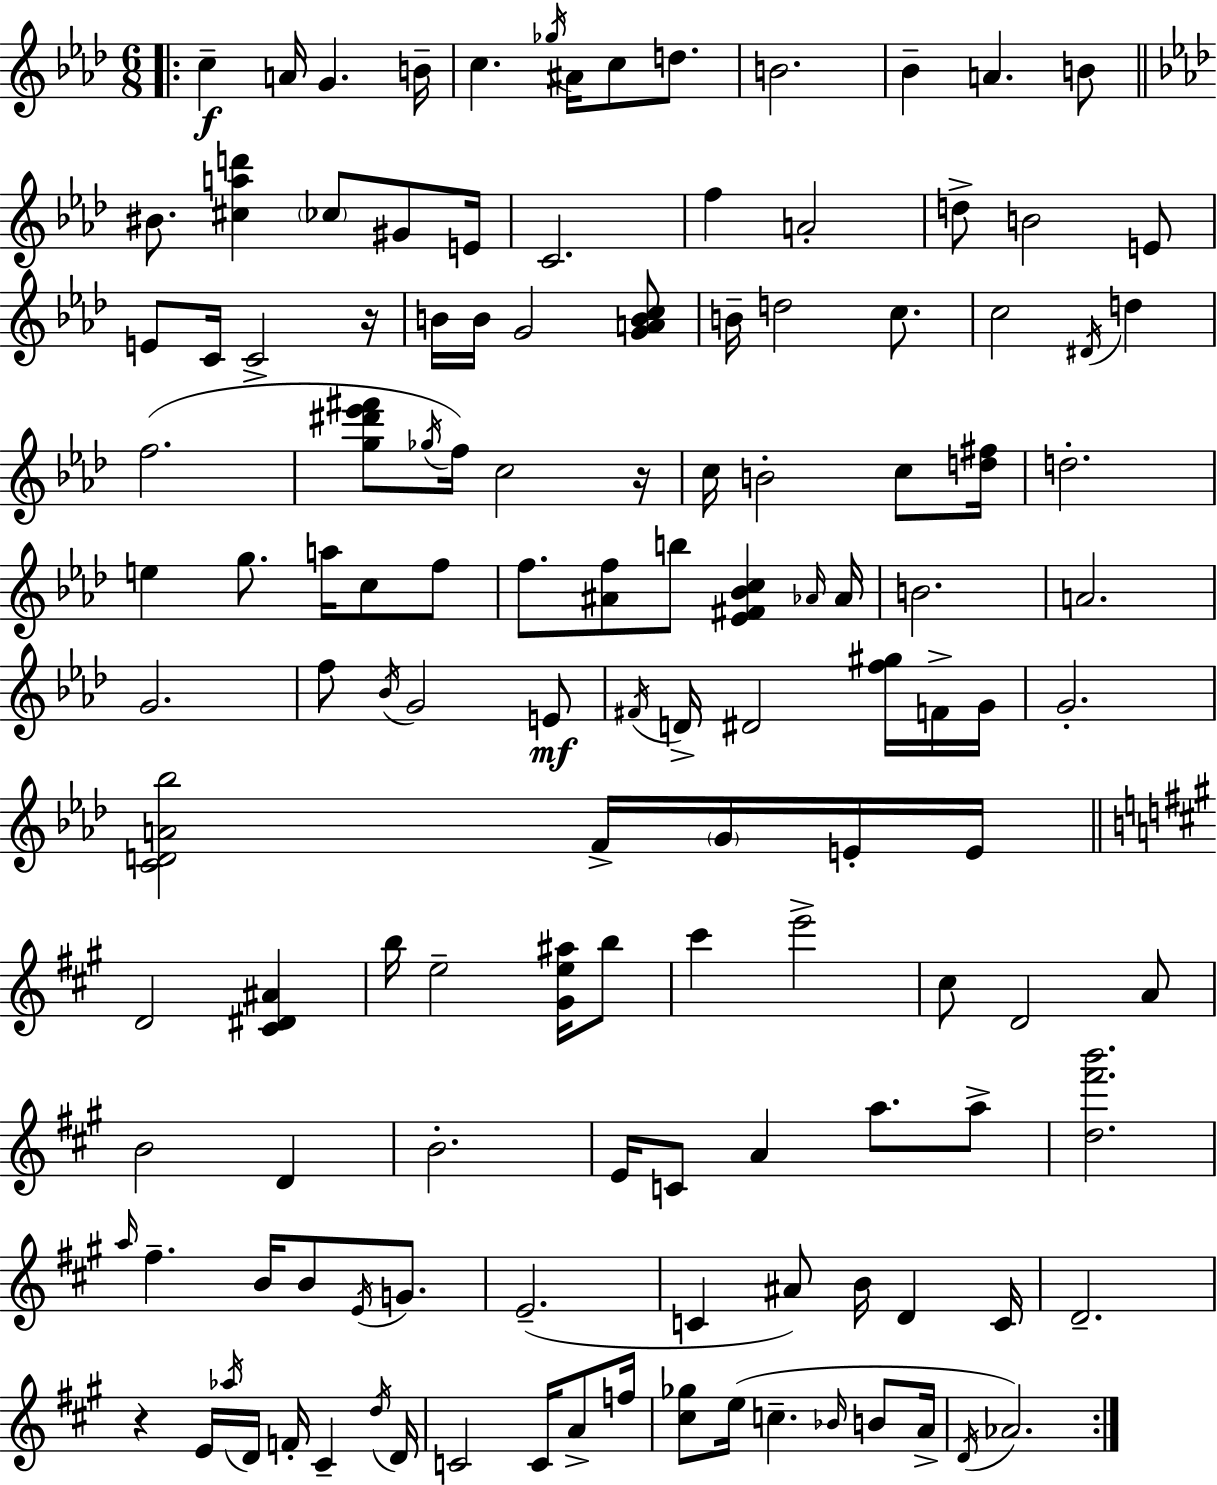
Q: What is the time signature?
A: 6/8